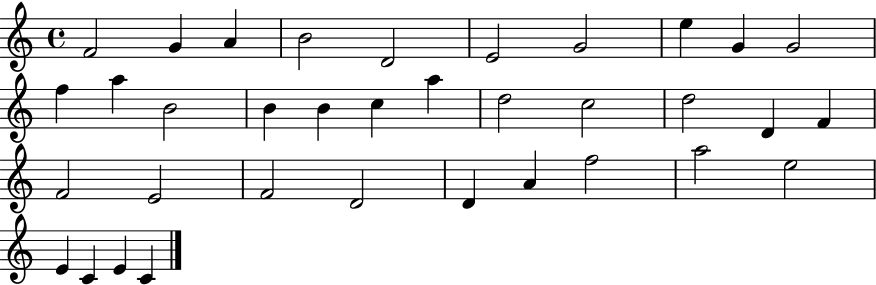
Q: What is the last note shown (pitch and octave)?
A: C4